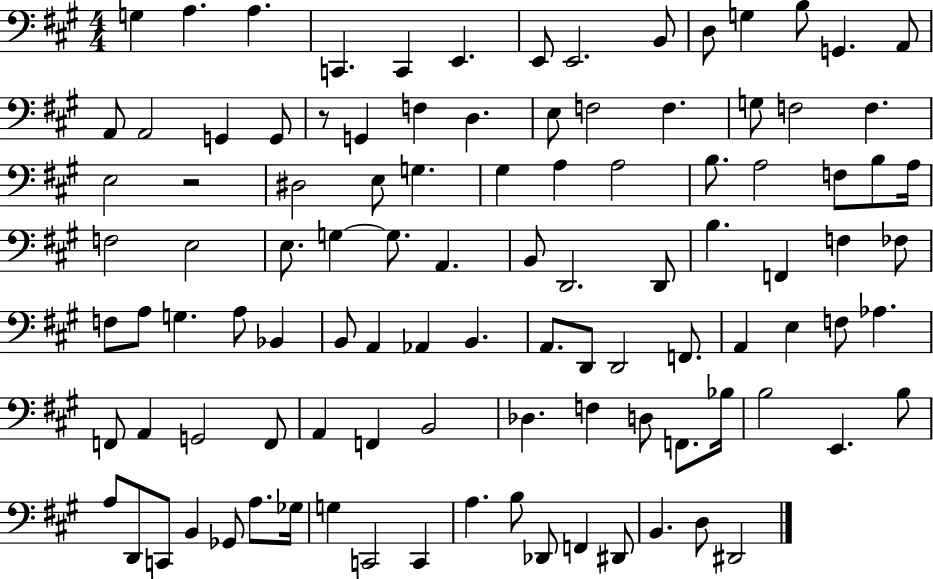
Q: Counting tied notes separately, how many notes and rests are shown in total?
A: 104